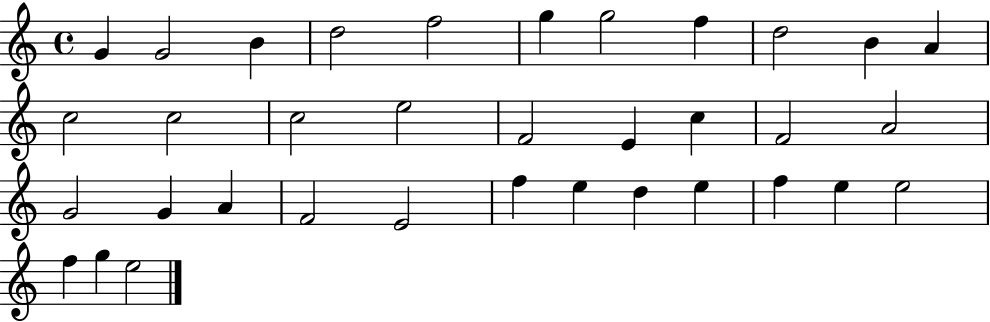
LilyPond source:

{
  \clef treble
  \time 4/4
  \defaultTimeSignature
  \key c \major
  g'4 g'2 b'4 | d''2 f''2 | g''4 g''2 f''4 | d''2 b'4 a'4 | \break c''2 c''2 | c''2 e''2 | f'2 e'4 c''4 | f'2 a'2 | \break g'2 g'4 a'4 | f'2 e'2 | f''4 e''4 d''4 e''4 | f''4 e''4 e''2 | \break f''4 g''4 e''2 | \bar "|."
}